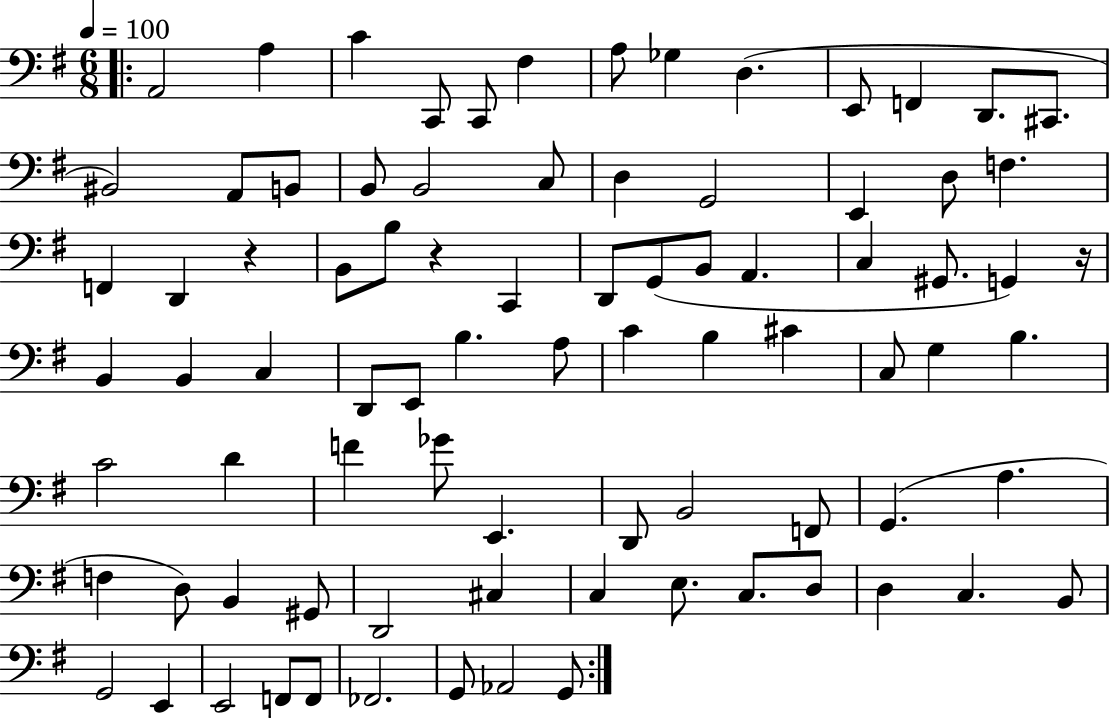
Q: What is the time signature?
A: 6/8